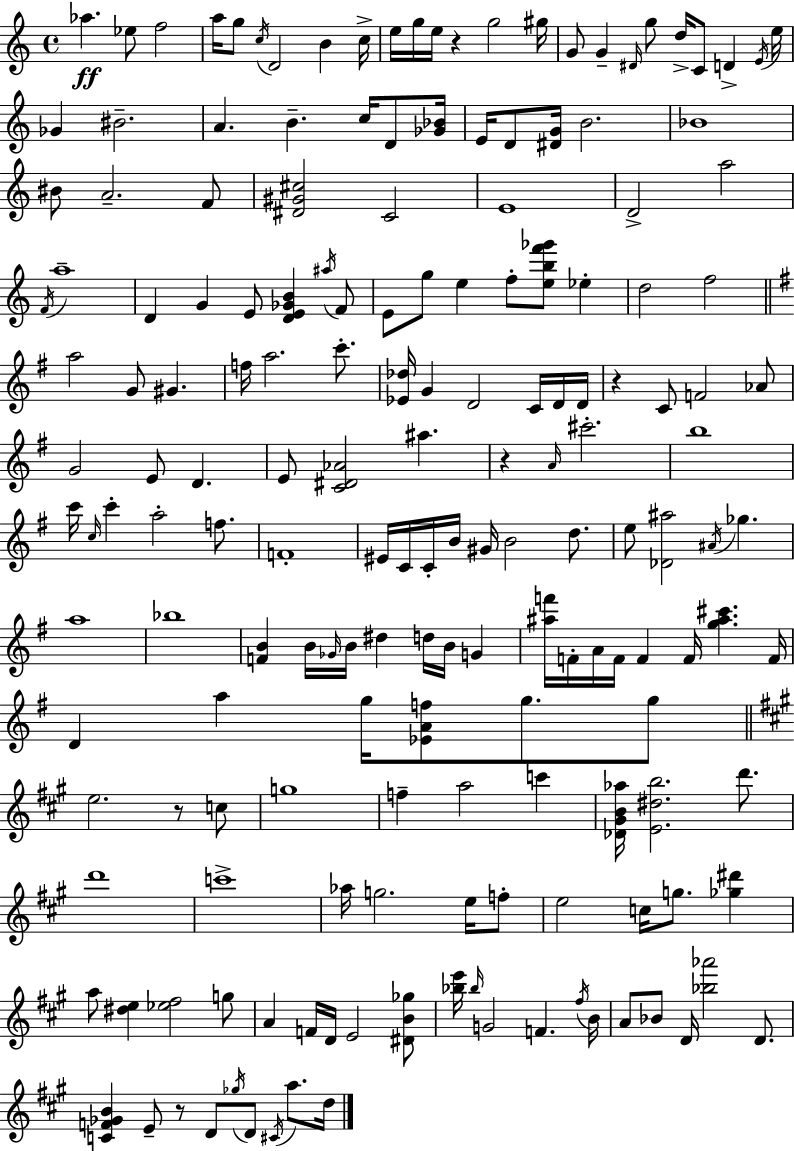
{
  \clef treble
  \time 4/4
  \defaultTimeSignature
  \key a \minor
  aes''4.\ff ees''8 f''2 | a''16 g''8 \acciaccatura { c''16 } d'2 b'4 c''16-> | e''16 g''16 e''16 r4 g''2 gis''16 | g'8 g'4-- \grace { dis'16 } g''8 d''16-> c'8 d'4-> \acciaccatura { e'16 } e''16 | \break ges'4 bis'2.-- | a'4. b'4.-- c''16 d'8 <ges' bes'>16 | e'16 d'8 <dis' g'>16 b'2. | bes'1 | \break bis'8 a'2.-- f'8 | <dis' gis' cis''>2 c'2 | e'1 | d'2-> a''2 | \break \acciaccatura { f'16 } a''1-- | d'4 g'4 e'8 <d' e' ges' b'>4 \acciaccatura { ais''16 } f'8 | e'8 g''8 e''4 f''8-. <e'' b'' f''' ges'''>8 ees''4-. | d''2 f''2 | \break \bar "||" \break \key e \minor a''2 g'8 gis'4. | f''16 a''2. c'''8.-. | <ees' des''>16 g'4 d'2 c'16 d'16 d'16 | r4 c'8 f'2 aes'8 | \break g'2 e'8 d'4. | e'8 <c' dis' aes'>2 ais''4. | r4 \grace { a'16 } cis'''2.-. | b''1 | \break c'''16 \grace { c''16 } c'''4-. a''2-. f''8. | f'1-. | eis'16 c'16 c'16-. b'16 gis'16 b'2 d''8. | e''8 <des' ais''>2 \acciaccatura { ais'16 } ges''4. | \break a''1 | bes''1 | <f' b'>4 b'16 \grace { ges'16 } b'16 dis''4 d''16 b'16 g'4 | <ais'' f'''>16 f'16-. a'16 f'16 f'4 f'16 <g'' ais'' cis'''>4. f'16 | \break d'4 a''4 g''16 <ees' a' f''>8 g''8. g''8 | \bar "||" \break \key a \major e''2. r8 c''8 | g''1 | f''4-- a''2 c'''4 | <des' gis' b' aes''>16 <e' dis'' b''>2. d'''8. | \break d'''1 | c'''1-> | aes''16 g''2. e''16 f''8-. | e''2 c''16 g''8. <ges'' dis'''>4 | \break a''8 <dis'' e''>4 <ees'' fis''>2 g''8 | a'4 f'16 d'16 e'2 <dis' b' ges''>8 | <bes'' e'''>16 \grace { bes''16 } g'2 f'4. \acciaccatura { fis''16 } b'16 | a'8 bes'8 d'16 <bes'' aes'''>2 d'8. | \break <c' f' ges' b'>4 e'8-- r8 d'8 \acciaccatura { ges''16 } d'8 \acciaccatura { cis'16 } a''8. d''16 | \bar "|."
}